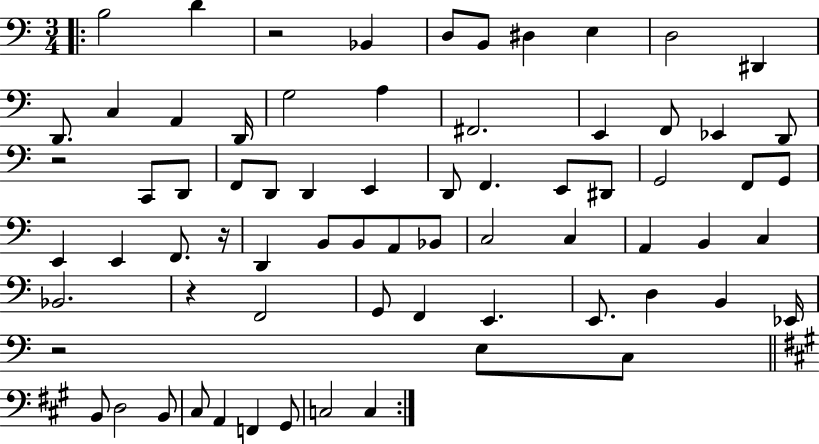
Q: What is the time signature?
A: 3/4